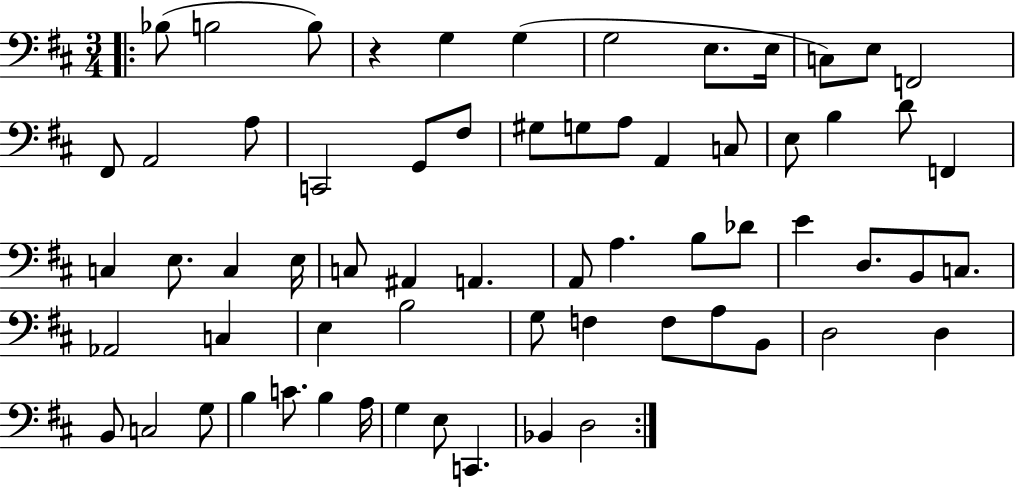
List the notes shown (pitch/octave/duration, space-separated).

Bb3/e B3/h B3/e R/q G3/q G3/q G3/h E3/e. E3/s C3/e E3/e F2/h F#2/e A2/h A3/e C2/h G2/e F#3/e G#3/e G3/e A3/e A2/q C3/e E3/e B3/q D4/e F2/q C3/q E3/e. C3/q E3/s C3/e A#2/q A2/q. A2/e A3/q. B3/e Db4/e E4/q D3/e. B2/e C3/e. Ab2/h C3/q E3/q B3/h G3/e F3/q F3/e A3/e B2/e D3/h D3/q B2/e C3/h G3/e B3/q C4/e. B3/q A3/s G3/q E3/e C2/q. Bb2/q D3/h